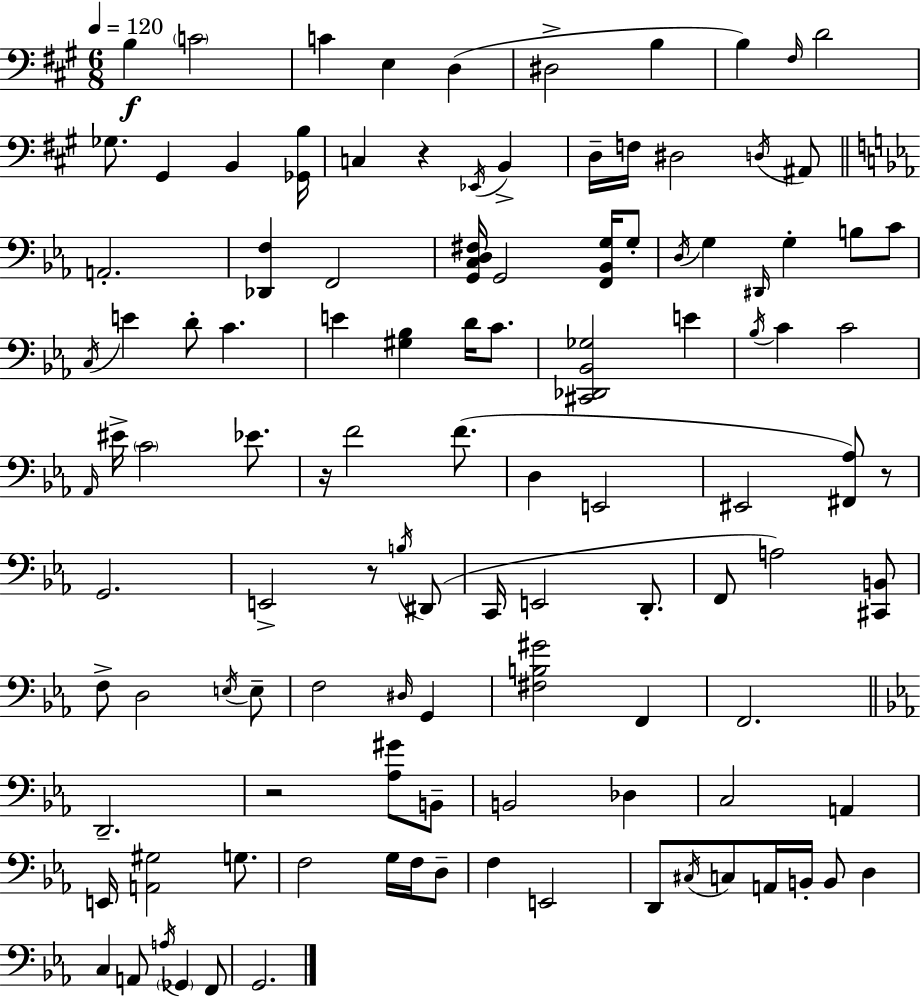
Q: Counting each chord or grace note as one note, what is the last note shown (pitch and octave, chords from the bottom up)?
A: G2